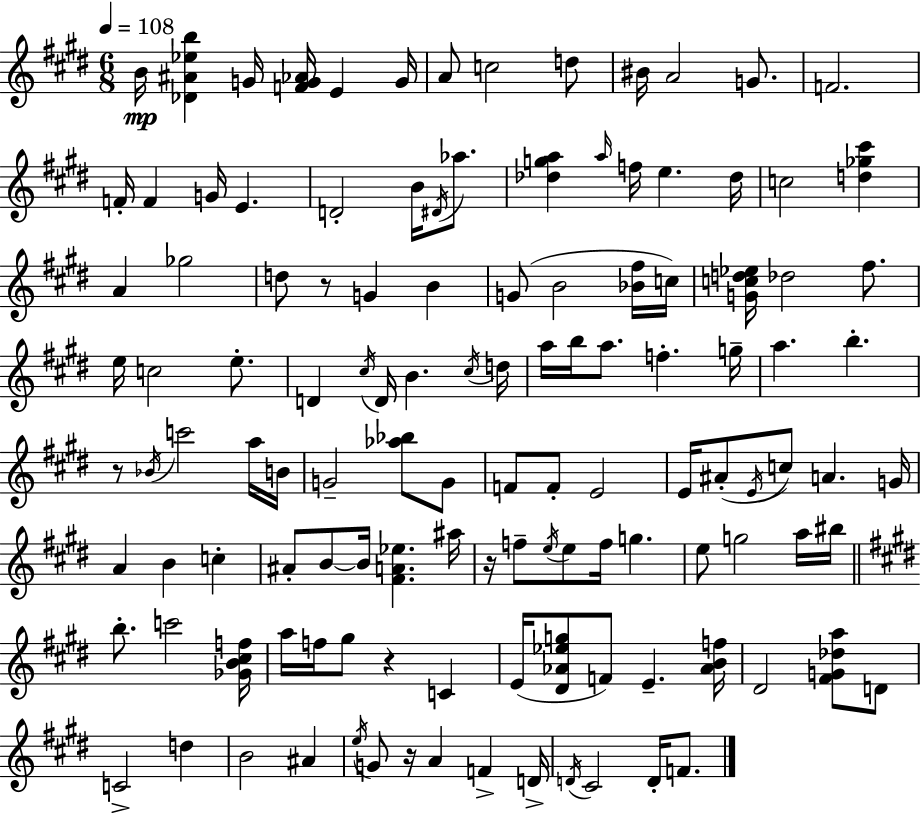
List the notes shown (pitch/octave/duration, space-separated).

B4/s [Db4,A#4,Eb5,B5]/q G4/s [F4,G4,Ab4]/s E4/q G4/s A4/e C5/h D5/e B#4/s A4/h G4/e. F4/h. F4/s F4/q G4/s E4/q. D4/h B4/s {D#4/s} Ab5/e. [Db5,G5,A5]/q {A5/s} F5/s E5/q. Db5/s C5/h [D5,Gb5,C#6]/q A4/q Gb5/h D5/e R/e G4/q B4/q G4/e B4/h [Bb4,F#5]/s C5/s [G4,C5,D5,Eb5]/s Db5/h F#5/e. E5/s C5/h E5/e. D4/q {C#5/s} D4/s B4/q. {C#5/s} D5/s A5/s B5/s A5/e. F5/q. G5/s A5/q. B5/q. R/e {Bb4/s} C6/h A5/s B4/s G4/h [Ab5,Bb5]/e G4/e F4/e F4/e E4/h E4/s A#4/e {E4/s} C5/e A4/q. G4/s A4/q B4/q C5/q A#4/e B4/e B4/s [F#4,A4,Eb5]/q. A#5/s R/s F5/e {E5/s} E5/e F5/s G5/q. E5/e G5/h A5/s B#5/s B5/e. C6/h [Gb4,B4,C#5,F5]/s A5/s F5/s G#5/e R/q C4/q E4/s [D#4,Ab4,Eb5,G5]/e F4/e E4/q. [Ab4,B4,F5]/s D#4/h [F#4,G4,Db5,A5]/e D4/e C4/h D5/q B4/h A#4/q {E5/s} G4/e R/s A4/q F4/q D4/s {D4/s} C#4/h D4/s F4/e.